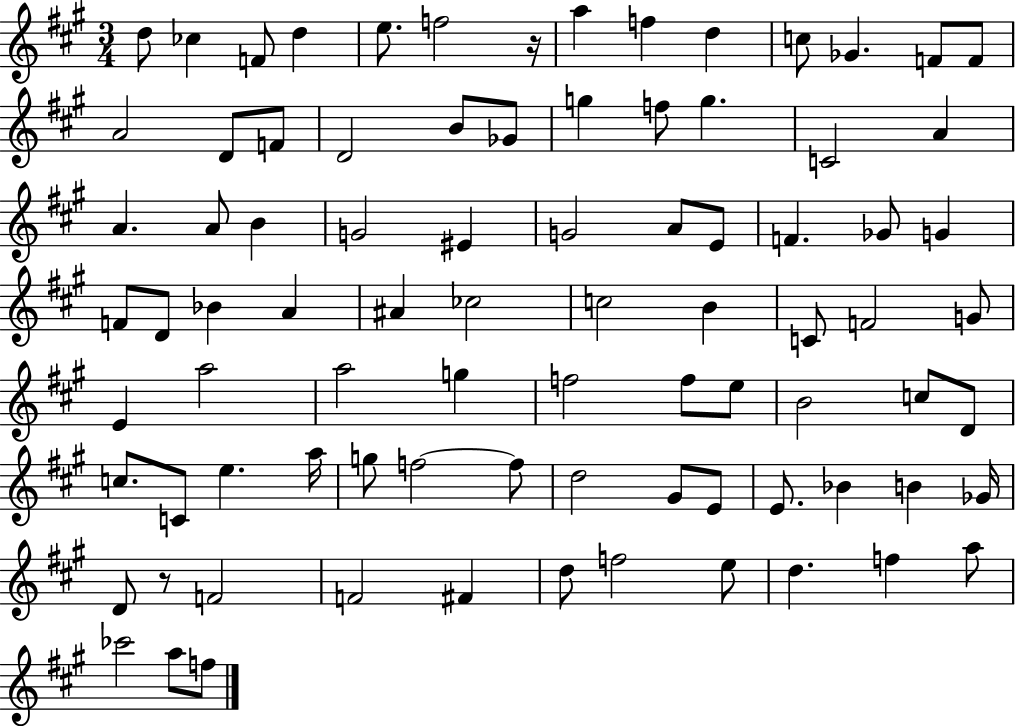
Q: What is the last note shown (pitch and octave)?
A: F5